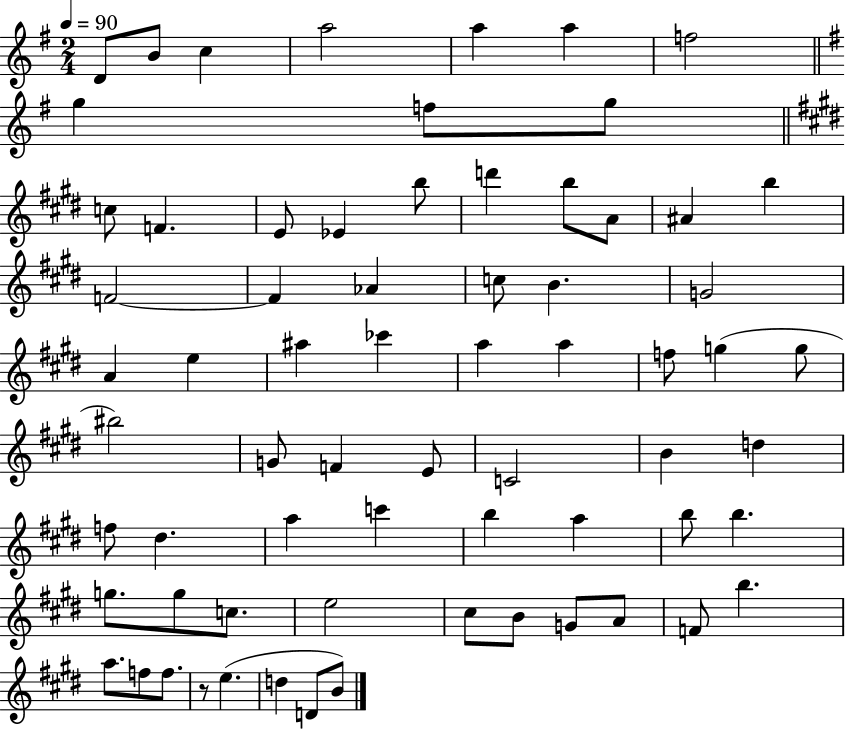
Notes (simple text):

D4/e B4/e C5/q A5/h A5/q A5/q F5/h G5/q F5/e G5/e C5/e F4/q. E4/e Eb4/q B5/e D6/q B5/e A4/e A#4/q B5/q F4/h F4/q Ab4/q C5/e B4/q. G4/h A4/q E5/q A#5/q Cb6/q A5/q A5/q F5/e G5/q G5/e B#5/h G4/e F4/q E4/e C4/h B4/q D5/q F5/e D#5/q. A5/q C6/q B5/q A5/q B5/e B5/q. G5/e. G5/e C5/e. E5/h C#5/e B4/e G4/e A4/e F4/e B5/q. A5/e. F5/e F5/e. R/e E5/q. D5/q D4/e B4/e